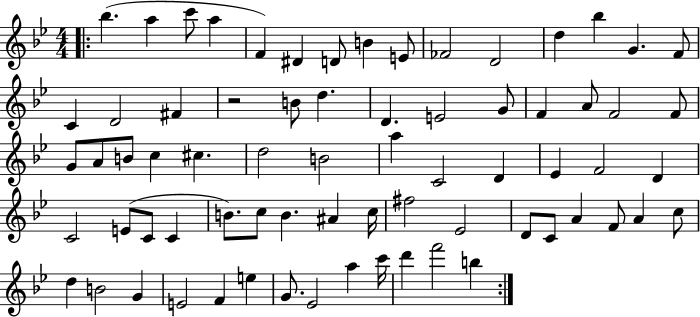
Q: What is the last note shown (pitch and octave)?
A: B5